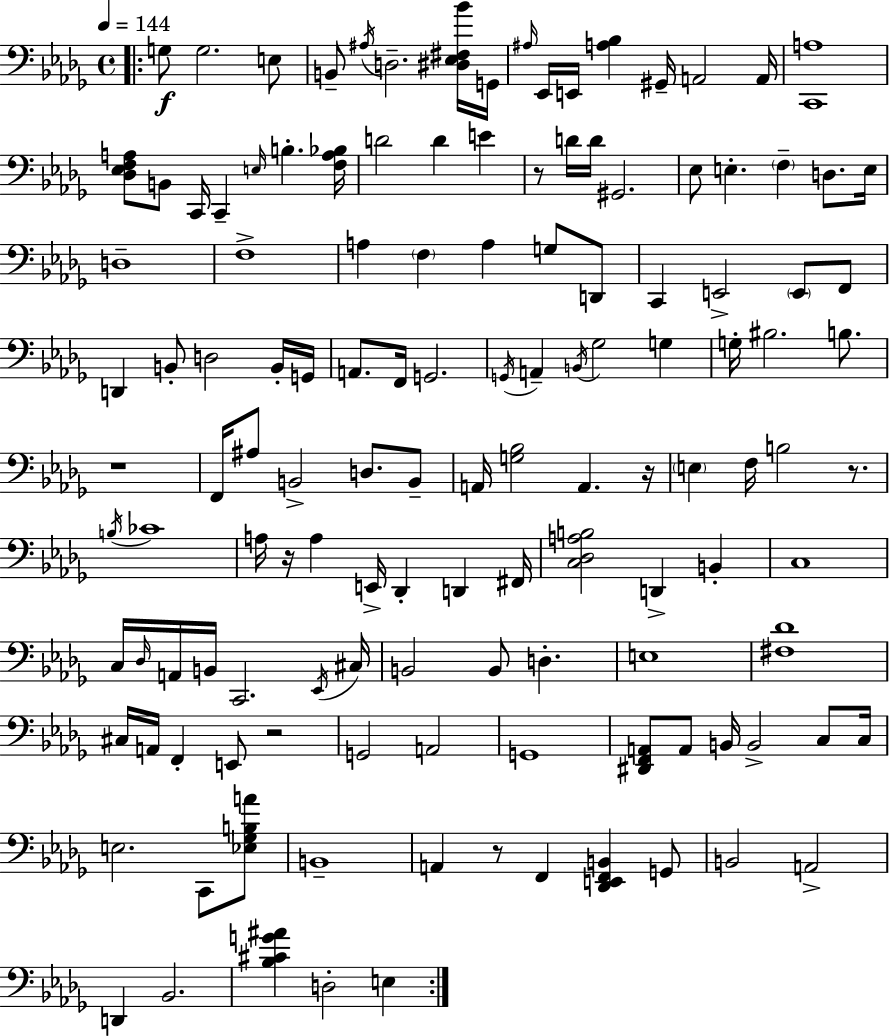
X:1
T:
M:C
L:1/8
Q:1/4=144
K:Bbm clef=bass
|: !f!=G, =G,6 =E, | !tenuto!=B,, {/^A,/2} !tenuto!=D,6 [^D,E,^F,_B]/2 =G,,/2 | {^A,/2} E,,/2 =E,,/2 [=A,B,]2 !tenuto!^G,,/2 =A,,4 =A,,/2 | [C,,=A,]8 |
[D,E,F,=A,] =B,, C,,/2 !tenuto!C,,2 {=E,/2} .=B,3 [F,=A,_B,]/2 | =D4 =D2 =E2 | z =D/2 =D/2 ^G,,6 | E, .=E,3 !tenuto!F,2 =D,3/2 =E,/2 |
!tenuto!=D,8 | !accent!F,8 | =A,2 F,2 =A,2 =G, =D,, | C,,2 !accent!=E,,4 =E,, F,, |
=D,,2 .=B,, =D,4 .=B,,/2 =G,,/2 | =A,,3/2 F,,/2 =G,,6 | {/=G,,/2} !tenuto!=A,,2 {/=B,,/2} _G,4 =G,2 | .=G,/2 ^B,6 =B,3/2 |
z8 | F,,/2 ^A, !accent!=B,,4 =D,3/2 !tenuto!=B,, | =A,,/2 [=G,B,]4 =A,,3 z/2 | =E,2 F,/2 =B,4 z3/2 |
{/=B,/2} _C8 | =A,/2 z/2 =A,2 !accent!=E,,/2 .D,,2 =D,,2 ^F,,/2 | [C,D,=A,=B,]4 !accent!=D,,2 .=B,,2 | C,8 |
C,/2 {D,/2} =A,,/2 =B,,/2 C,,6 {/E,,/2} ^C,/2 | =B,,4 =B,, .=D,3 | =E,8 | [^F,D]8 |
^C,/2 =A,,/2 .F,,2 =E,, z4 | =G,,4 =A,,4 | =G,,8 | [^D,,F,,=A,,] =A,, =B,,/2 !accent!=B,,4 C, C,/2 |
=E,6 C,, [_E,G,=B,=A] | !tenuto!=B,,8 | =A,,2 z F,,2 [D,,=E,,F,,=B,,]2 =G,, | =B,,4 !accent!=A,,4 |
=D,,2 B,,6 | [B,^C=G^A]2 .=D,4 =E,2 :|